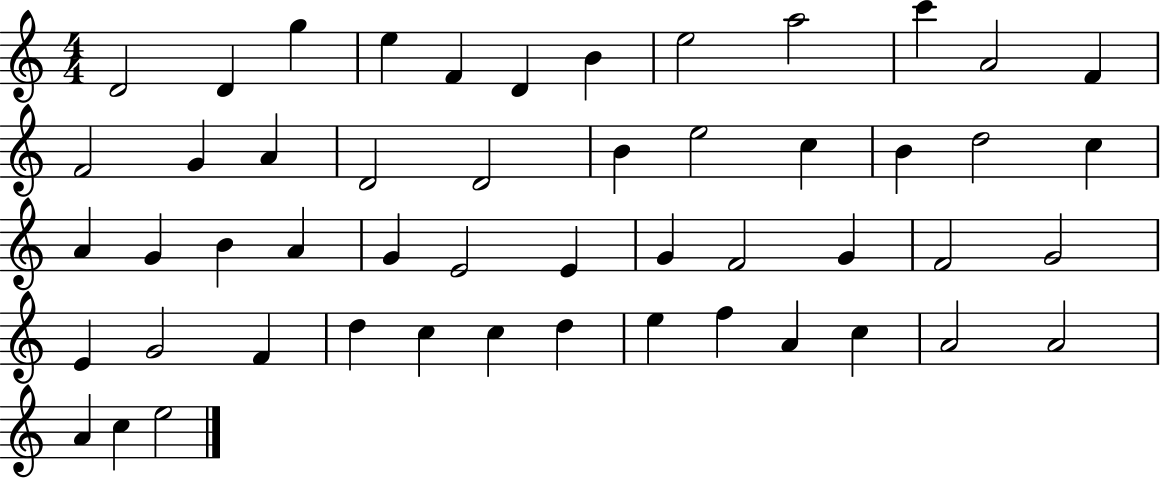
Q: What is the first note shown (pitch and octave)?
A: D4